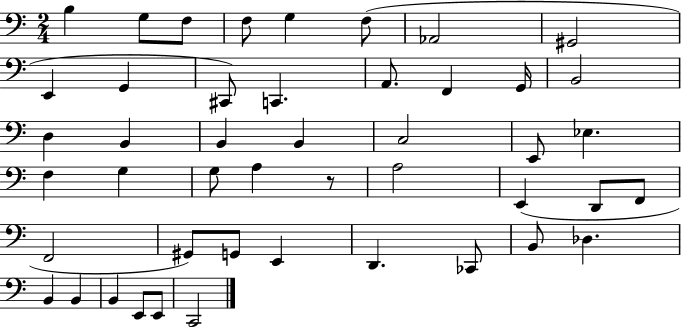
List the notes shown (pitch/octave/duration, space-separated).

B3/q G3/e F3/e F3/e G3/q F3/e Ab2/h G#2/h E2/q G2/q C#2/e C2/q. A2/e. F2/q G2/s B2/h D3/q B2/q B2/q B2/q C3/h E2/e Eb3/q. F3/q G3/q G3/e A3/q R/e A3/h E2/q D2/e F2/e F2/h G#2/e G2/e E2/q D2/q. Cb2/e B2/e Db3/q. B2/q B2/q B2/q E2/e E2/e C2/h